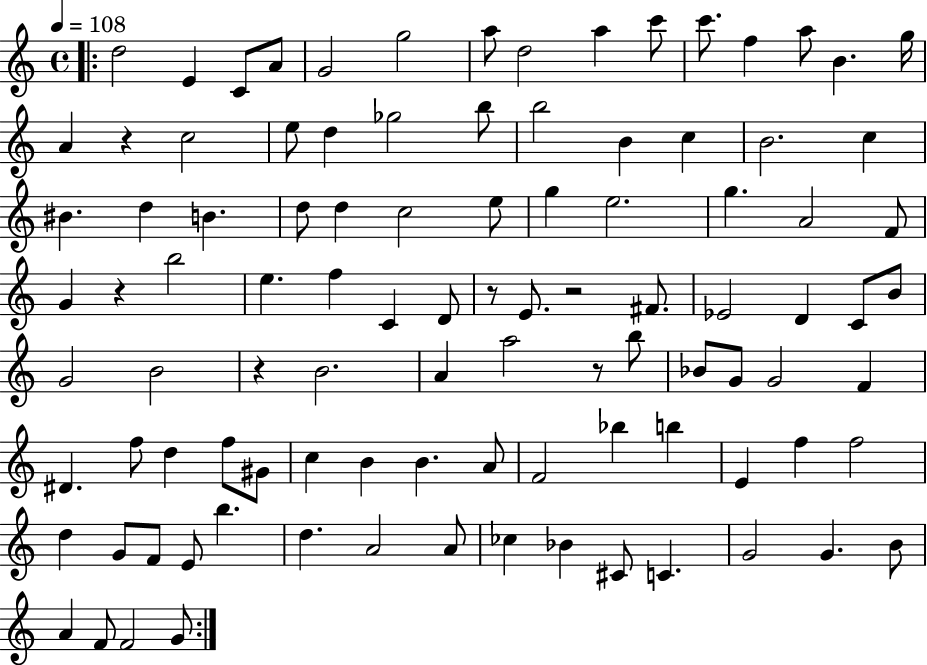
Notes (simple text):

D5/h E4/q C4/e A4/e G4/h G5/h A5/e D5/h A5/q C6/e C6/e. F5/q A5/e B4/q. G5/s A4/q R/q C5/h E5/e D5/q Gb5/h B5/e B5/h B4/q C5/q B4/h. C5/q B#4/q. D5/q B4/q. D5/e D5/q C5/h E5/e G5/q E5/h. G5/q. A4/h F4/e G4/q R/q B5/h E5/q. F5/q C4/q D4/e R/e E4/e. R/h F#4/e. Eb4/h D4/q C4/e B4/e G4/h B4/h R/q B4/h. A4/q A5/h R/e B5/e Bb4/e G4/e G4/h F4/q D#4/q. F5/e D5/q F5/e G#4/e C5/q B4/q B4/q. A4/e F4/h Bb5/q B5/q E4/q F5/q F5/h D5/q G4/e F4/e E4/e B5/q. D5/q. A4/h A4/e Cb5/q Bb4/q C#4/e C4/q. G4/h G4/q. B4/e A4/q F4/e F4/h G4/e